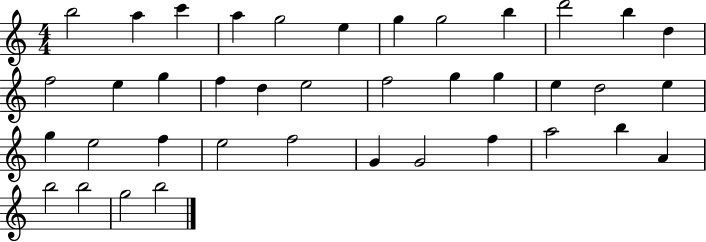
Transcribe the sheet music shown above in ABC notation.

X:1
T:
M:4/4
L:1/8
K:C
b4 a2 c'2 | a2 g4 e2 | g2 g4 b2 | d'4 b2 d2 |
f4 e2 g2 | f2 d2 e4 | f4 g2 g2 | e2 d4 e2 |
g2 e4 f2 | e4 f4 | G2 G4 f2 | a4 b2 A2 |
b4 b4 | g4 b4 |]